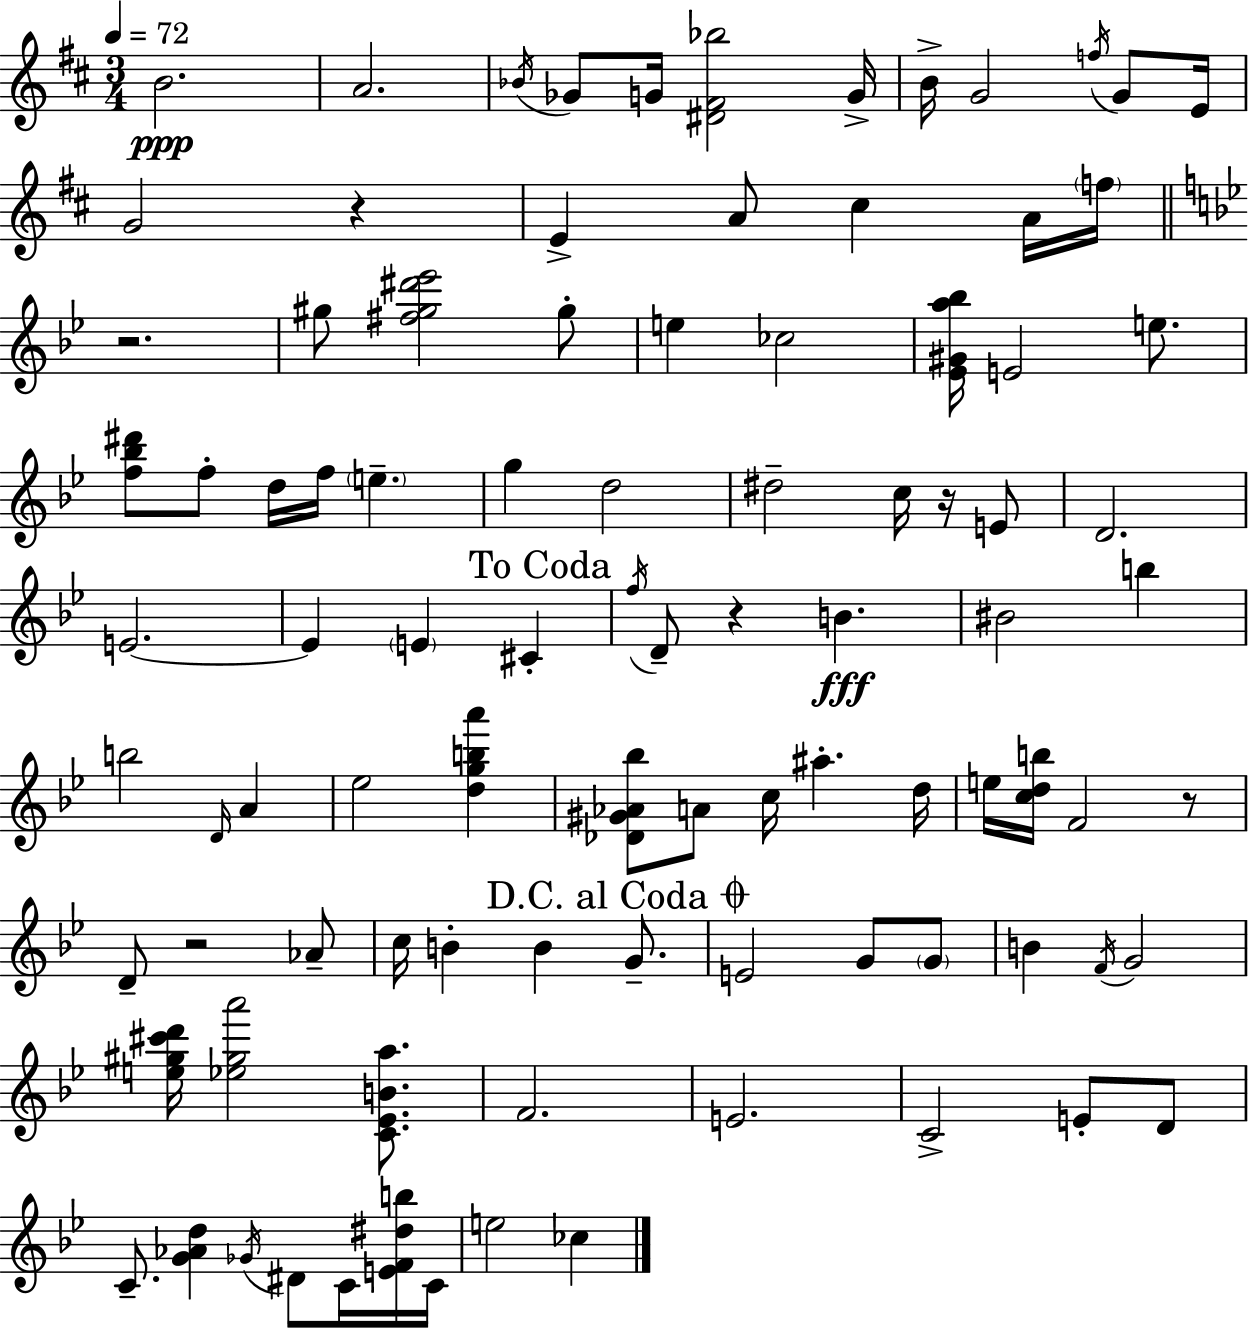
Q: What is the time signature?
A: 3/4